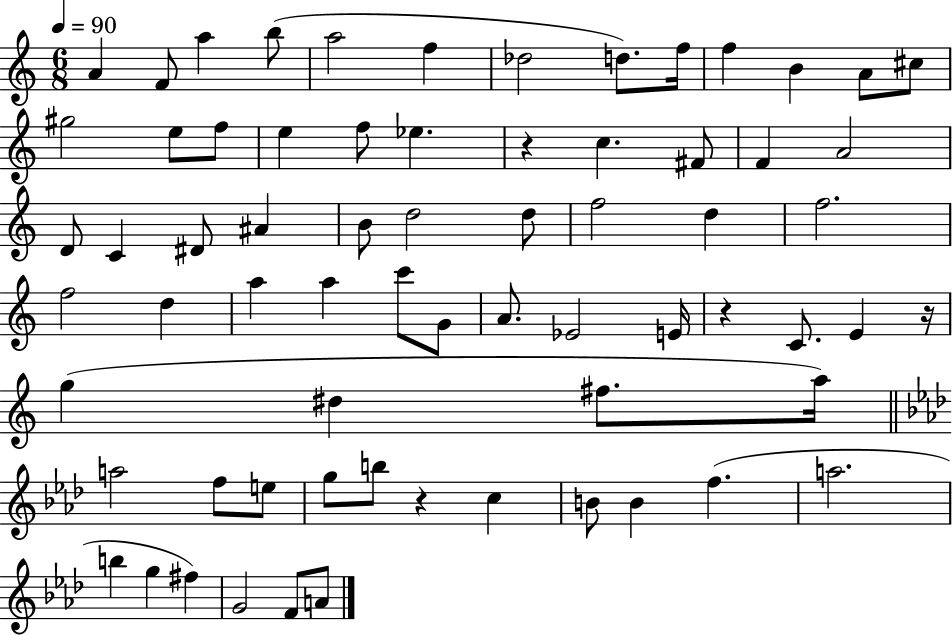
A4/q F4/e A5/q B5/e A5/h F5/q Db5/h D5/e. F5/s F5/q B4/q A4/e C#5/e G#5/h E5/e F5/e E5/q F5/e Eb5/q. R/q C5/q. F#4/e F4/q A4/h D4/e C4/q D#4/e A#4/q B4/e D5/h D5/e F5/h D5/q F5/h. F5/h D5/q A5/q A5/q C6/e G4/e A4/e. Eb4/h E4/s R/q C4/e. E4/q R/s G5/q D#5/q F#5/e. A5/s A5/h F5/e E5/e G5/e B5/e R/q C5/q B4/e B4/q F5/q. A5/h. B5/q G5/q F#5/q G4/h F4/e A4/e